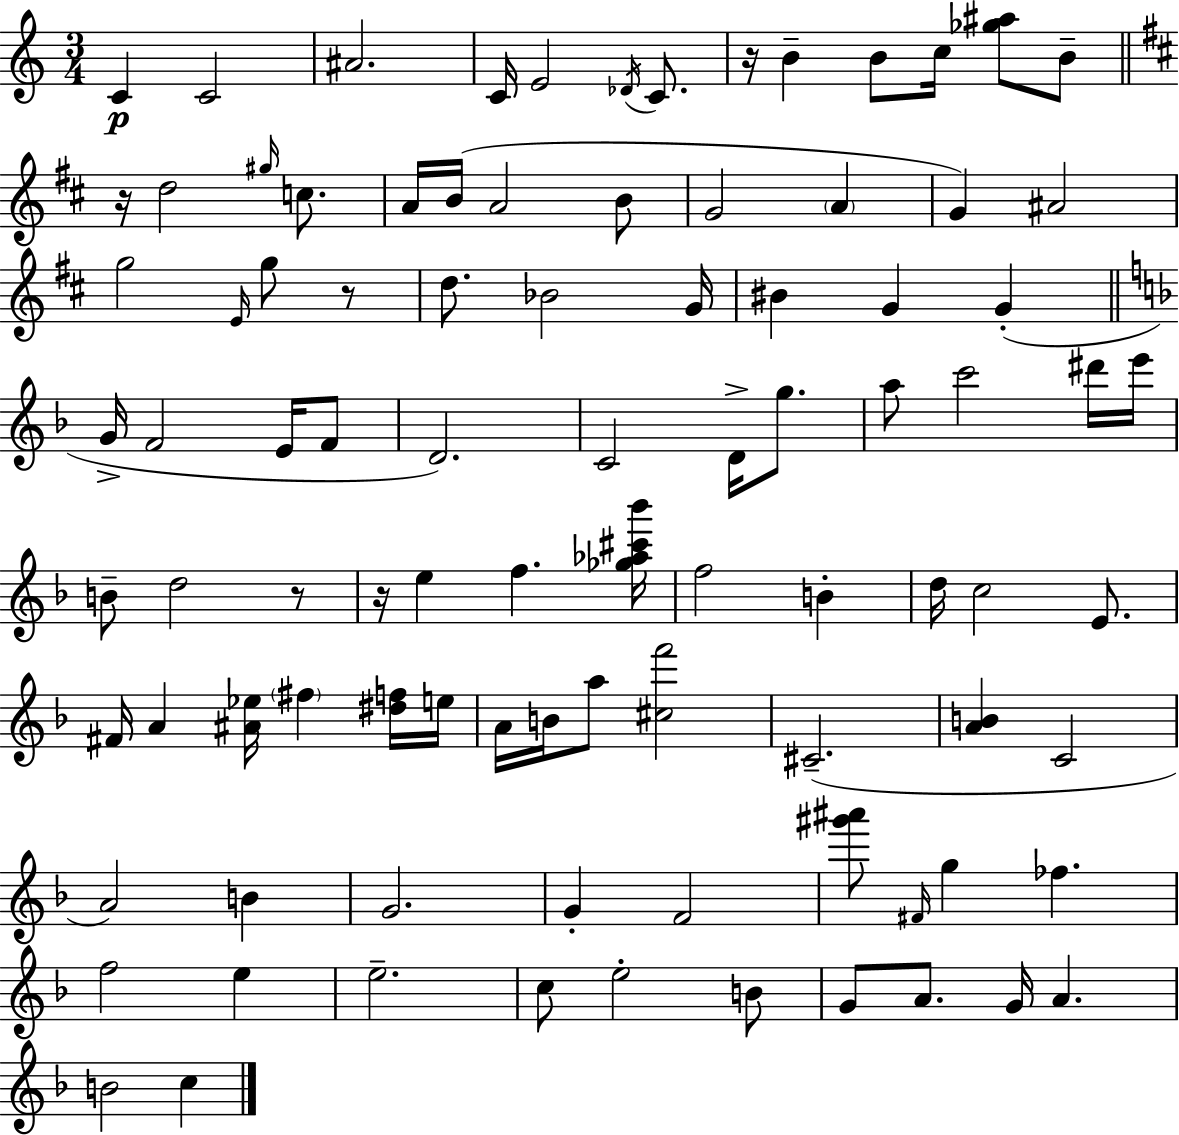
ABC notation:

X:1
T:
M:3/4
L:1/8
K:Am
!p!C2 C4 | ^A6 | C/2 E4 {/_D/2} C3/2 | z/2 !tenuto!B2 B c/2 [_g^a] !tenuto!B ||
K:D
z/2 d4 {^g/2} =c3/2 | A/2 (B/2 A4 B | G4 A2 | G2) ^A4 |
g4 {E/2} g z | d3/2 _B4 G/2 | ^B2 G2 (.G2 ||
K:F
!accent!G/2 F4 E/2 F | D6) | C4 !accent!D/2 g3/2 | a c'4 ^d'/2 e'/2 |
!tenuto!=B d4 z | z/2 e2 f3 [_g_a^c'b']/2 | f4 .=B2 | d/2 c4 E3/2 |
^F/2 A2 [^A_e]/2 ^f2 [^d=f]/2 =e/2 | A/2 =B/2 a [^cf']4 | (!tenuto!^C6 | [A=B]2 C4 |
A4) =B2 | G6 | .G2 F4 | [^g'^a'] {^F/2} =g2 _f3 |
f4 e2 | !tenuto!e6 | c .e4 =B | G A3/2 G/2 A3 |
=B4 c2 |]